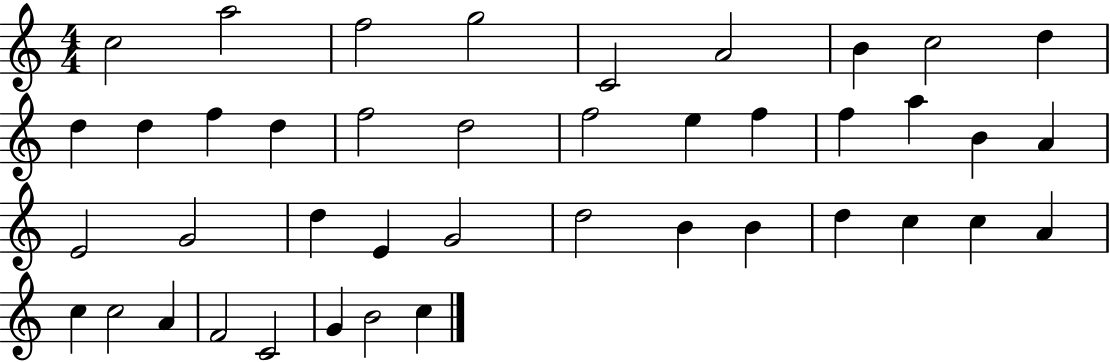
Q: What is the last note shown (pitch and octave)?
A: C5